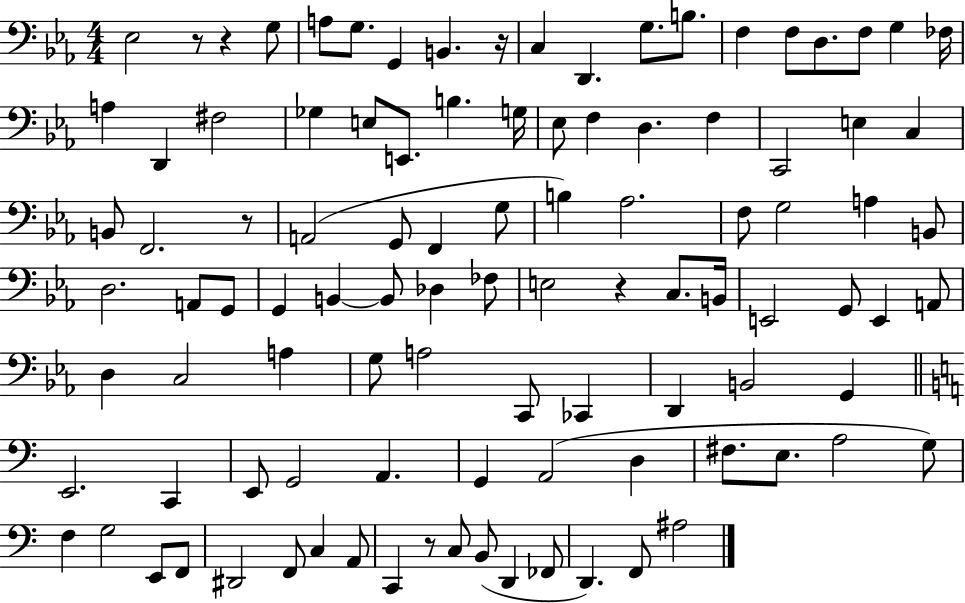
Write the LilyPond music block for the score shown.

{
  \clef bass
  \numericTimeSignature
  \time 4/4
  \key ees \major
  ees2 r8 r4 g8 | a8 g8. g,4 b,4. r16 | c4 d,4. g8. b8. | f4 f8 d8. f8 g4 fes16 | \break a4 d,4 fis2 | ges4 e8 e,8. b4. g16 | ees8 f4 d4. f4 | c,2 e4 c4 | \break b,8 f,2. r8 | a,2( g,8 f,4 g8 | b4) aes2. | f8 g2 a4 b,8 | \break d2. a,8 g,8 | g,4 b,4~ b,8 des4 fes8 | e2 r4 c8. b,16 | e,2 g,8 e,4 a,8 | \break d4 c2 a4 | g8 a2 c,8 ces,4 | d,4 b,2 g,4 | \bar "||" \break \key c \major e,2. c,4 | e,8 g,2 a,4. | g,4 a,2( d4 | fis8. e8. a2 g8) | \break f4 g2 e,8 f,8 | dis,2 f,8 c4 a,8 | c,4 r8 c8 b,8( d,4 fes,8 | d,4.) f,8 ais2 | \break \bar "|."
}